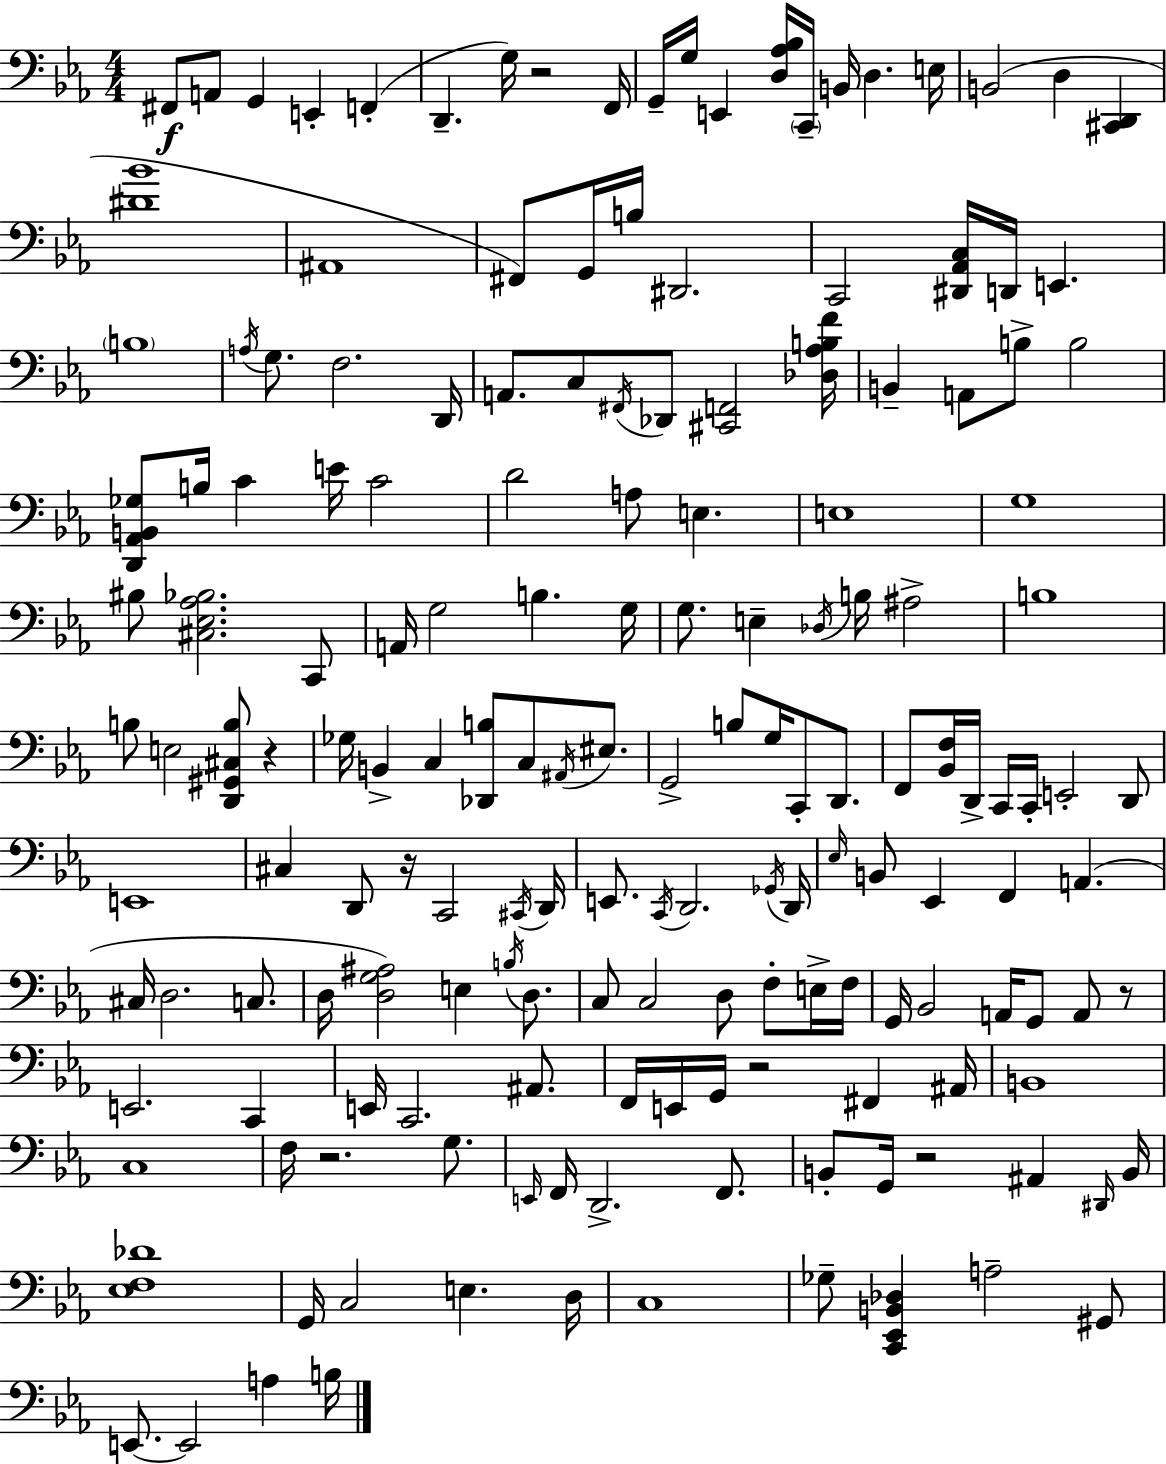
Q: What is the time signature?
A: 4/4